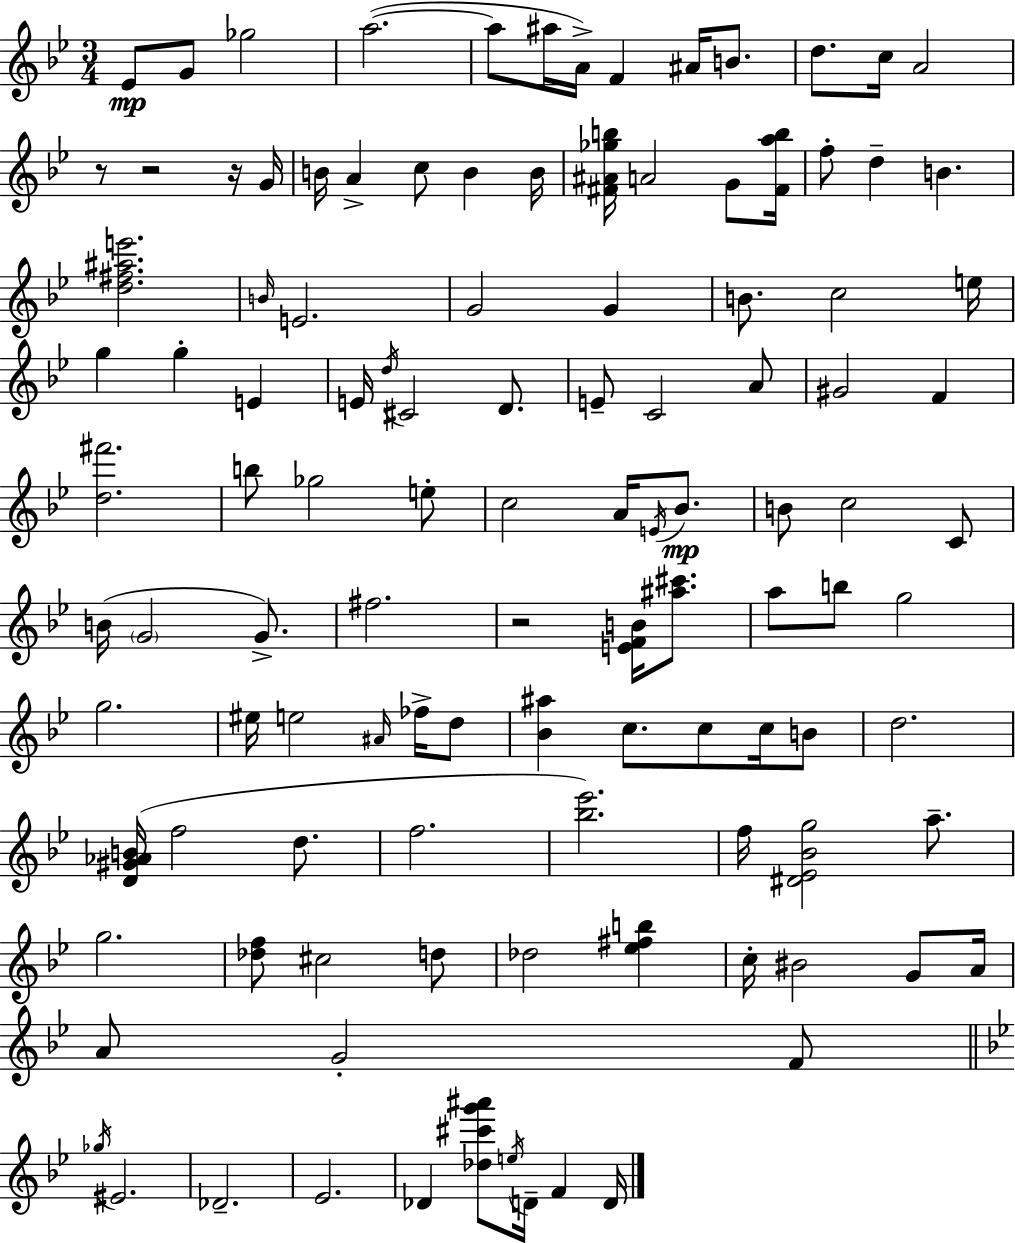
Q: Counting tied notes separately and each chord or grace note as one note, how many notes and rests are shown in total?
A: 113